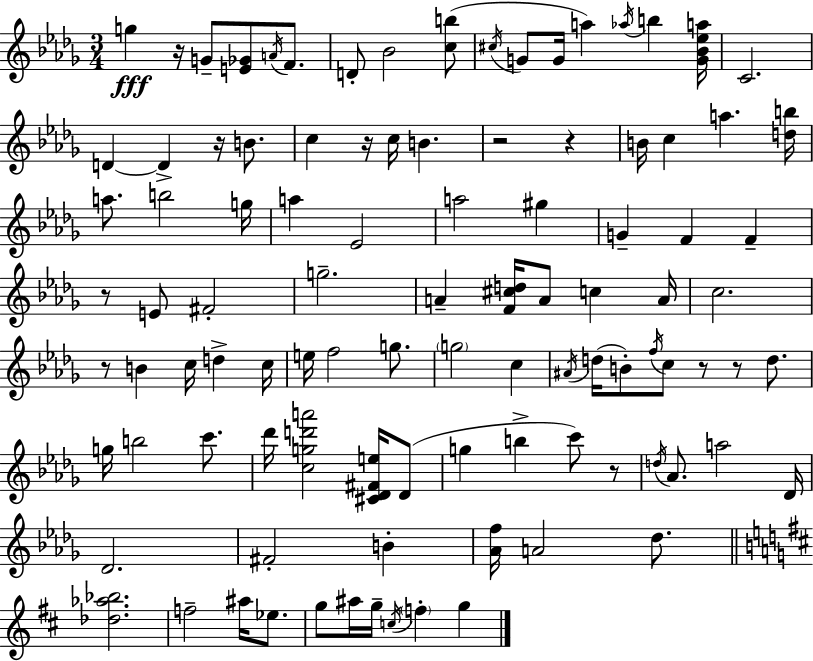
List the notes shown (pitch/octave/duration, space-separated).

G5/q R/s G4/e [E4,Gb4]/e {A4/s} F4/e. D4/e Bb4/h [C5,B5]/e {C#5/s} G4/e G4/s A5/q {Ab5/s} B5/q [G4,Bb4,Eb5,A5]/s C4/h. D4/q D4/q R/s B4/e. C5/q R/s C5/s B4/q. R/h R/q B4/s C5/q A5/q. [D5,B5]/s A5/e. B5/h G5/s A5/q Eb4/h A5/h G#5/q G4/q F4/q F4/q R/e E4/e F#4/h G5/h. A4/q [F4,C#5,D5]/s A4/e C5/q A4/s C5/h. R/e B4/q C5/s D5/q C5/s E5/s F5/h G5/e. G5/h C5/q {A#4/s} D5/s B4/e {F5/s} C5/e R/e R/e D5/e. G5/s B5/h C6/e. Db6/s [C5,G5,D6,A6]/h [C#4,Db4,F#4,E5]/s Db4/e G5/q B5/q C6/e R/e {D5/s} Ab4/e. A5/h Db4/s Db4/h. F#4/h B4/q [Ab4,F5]/s A4/h Db5/e. [Db5,Ab5,Bb5]/h. F5/h A#5/s Eb5/e. G5/e A#5/s G5/s {C5/s} F5/q G5/q